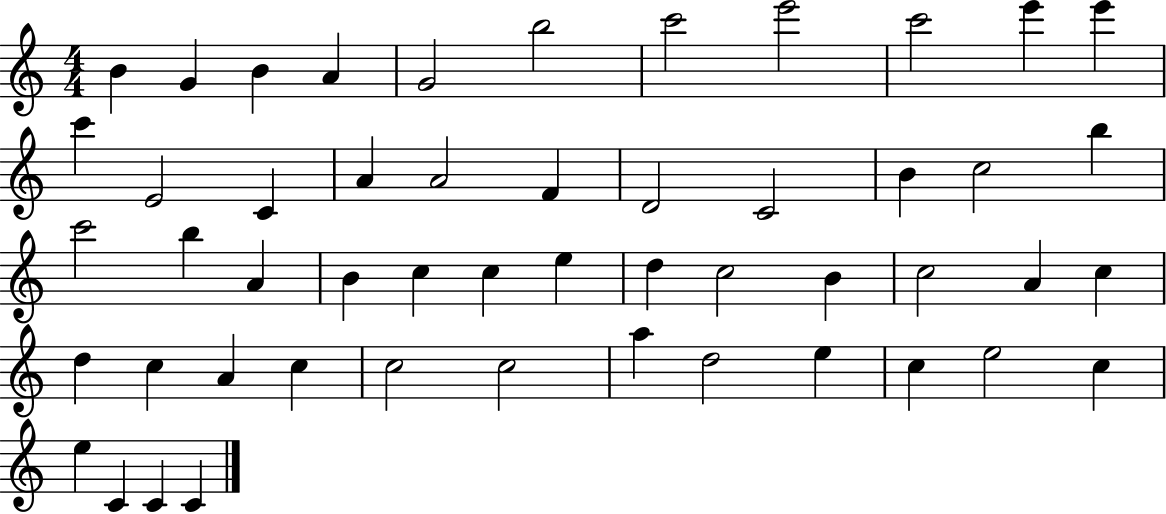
X:1
T:
M:4/4
L:1/8
K:C
B2 G2 B2 A2 | G4 b4 | c'4 e'4 | c'4 e'2 e'2 |
c'2 E4 C2 | A2 A4 F2 | D4 C4 | B2 c4 b2 |
c'4 b2 A2 | B2 c2 c2 e2 | d2 c4 B2 | c4 A2 c2 |
d2 c2 A2 c2 | c4 c4 | a2 d4 e2 | c2 e4 c2 |
e2 C2 C2 C2 |]